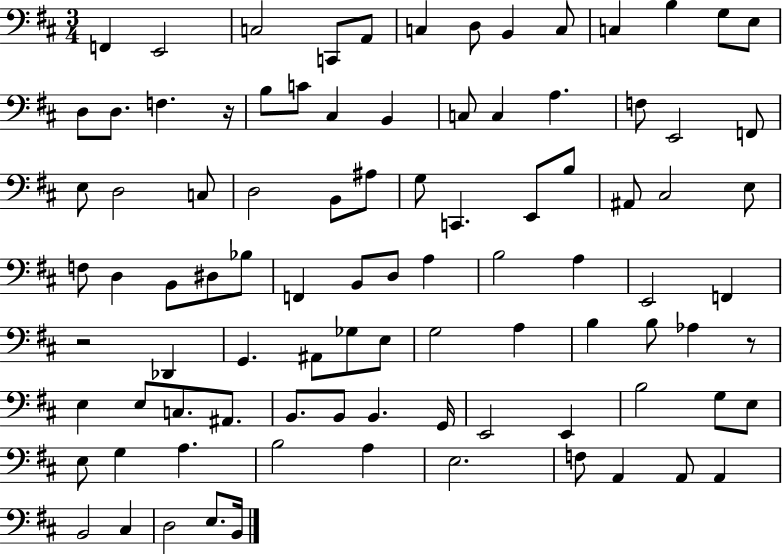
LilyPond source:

{
  \clef bass
  \numericTimeSignature
  \time 3/4
  \key d \major
  f,4 e,2 | c2 c,8 a,8 | c4 d8 b,4 c8 | c4 b4 g8 e8 | \break d8 d8. f4. r16 | b8 c'8 cis4 b,4 | c8 c4 a4. | f8 e,2 f,8 | \break e8 d2 c8 | d2 b,8 ais8 | g8 c,4. e,8 b8 | ais,8 cis2 e8 | \break f8 d4 b,8 dis8 bes8 | f,4 b,8 d8 a4 | b2 a4 | e,2 f,4 | \break r2 des,4 | g,4. ais,8 ges8 e8 | g2 a4 | b4 b8 aes4 r8 | \break e4 e8 c8. ais,8. | b,8. b,8 b,4. g,16 | e,2 e,4 | b2 g8 e8 | \break e8 g4 a4. | b2 a4 | e2. | f8 a,4 a,8 a,4 | \break b,2 cis4 | d2 e8. b,16 | \bar "|."
}